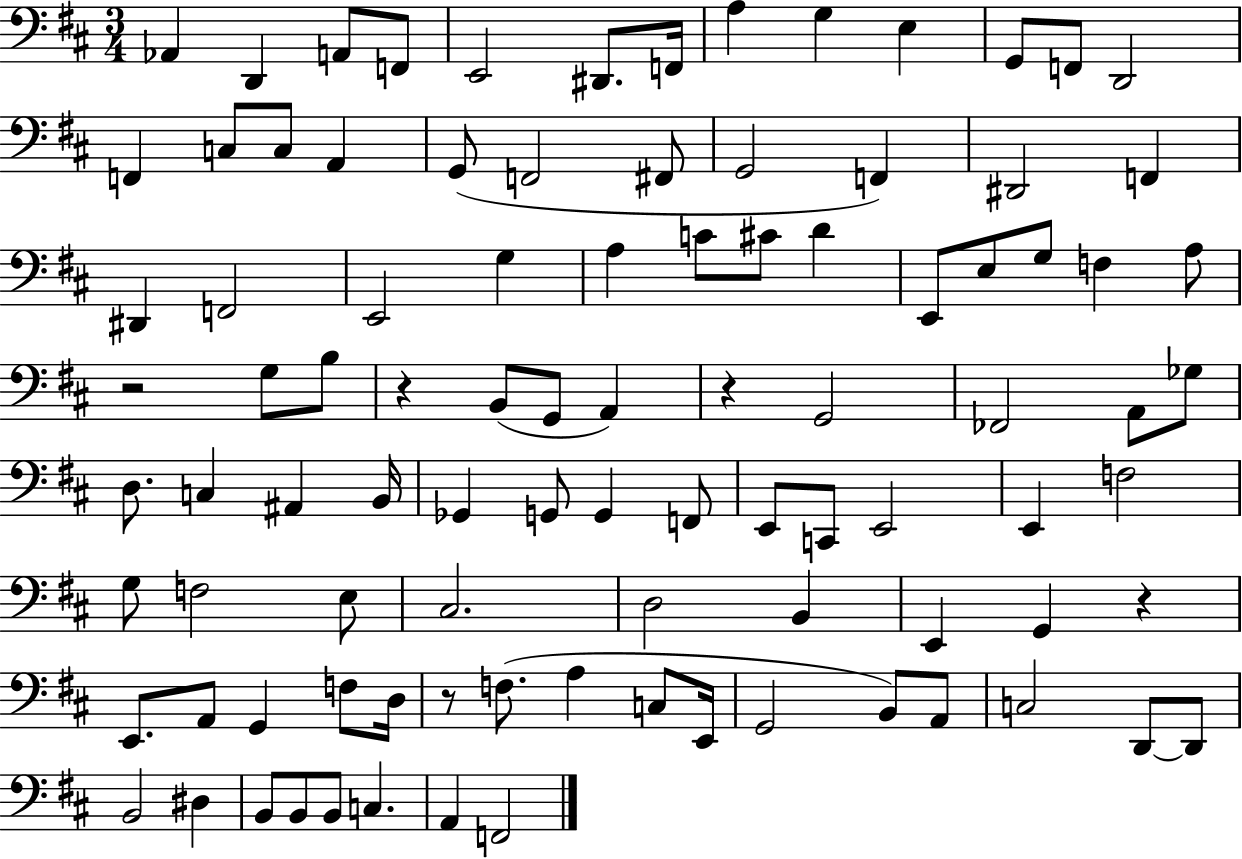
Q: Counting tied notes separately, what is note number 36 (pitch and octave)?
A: F3